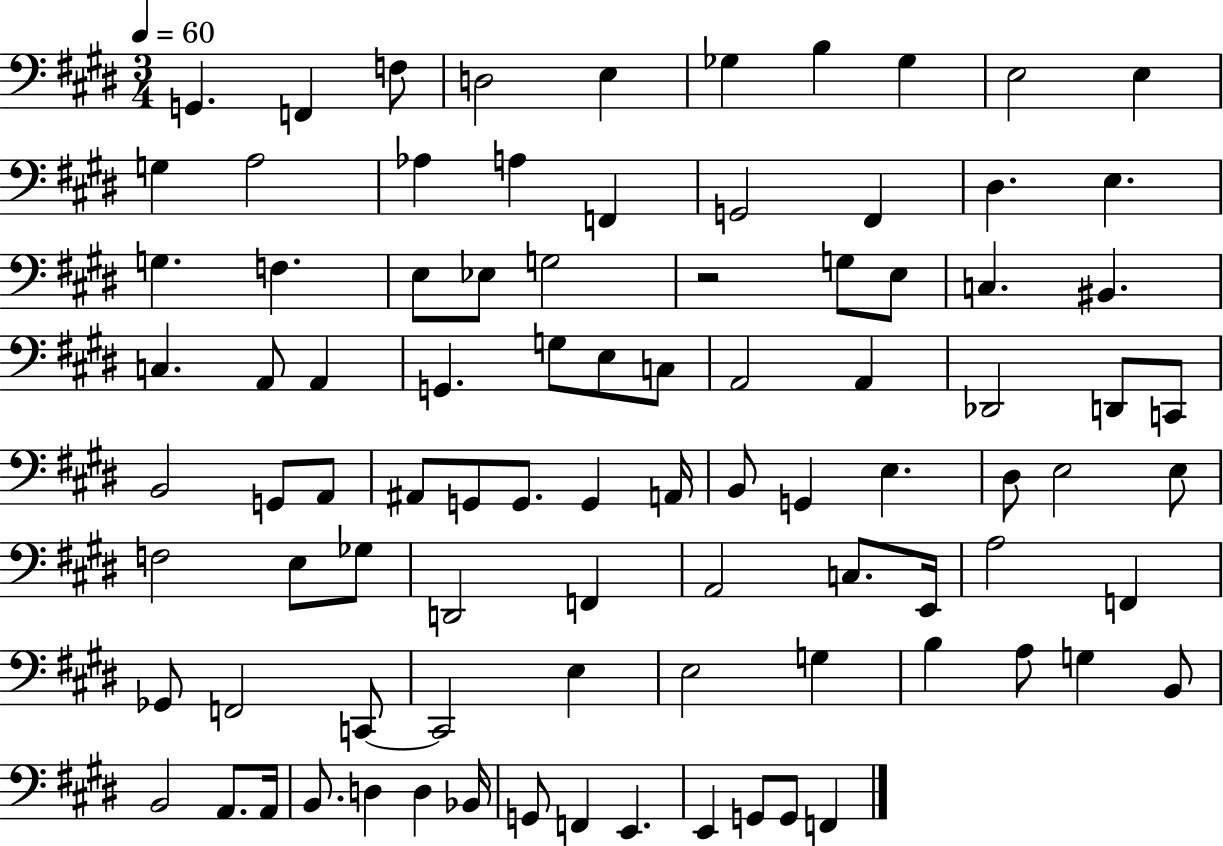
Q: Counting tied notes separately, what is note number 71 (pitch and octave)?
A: G3